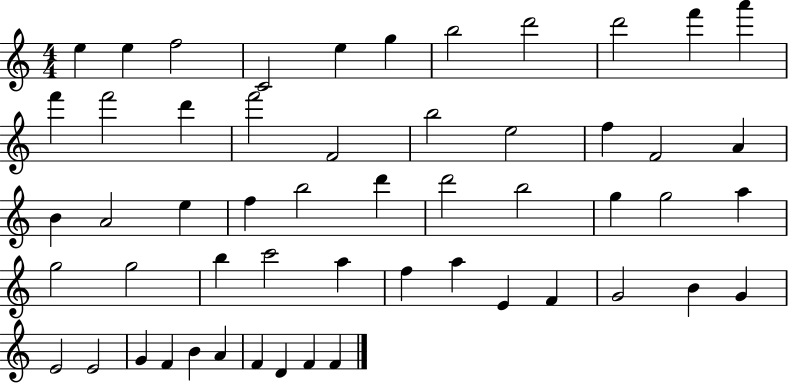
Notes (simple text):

E5/q E5/q F5/h C4/h E5/q G5/q B5/h D6/h D6/h F6/q A6/q F6/q F6/h D6/q F6/h F4/h B5/h E5/h F5/q F4/h A4/q B4/q A4/h E5/q F5/q B5/h D6/q D6/h B5/h G5/q G5/h A5/q G5/h G5/h B5/q C6/h A5/q F5/q A5/q E4/q F4/q G4/h B4/q G4/q E4/h E4/h G4/q F4/q B4/q A4/q F4/q D4/q F4/q F4/q